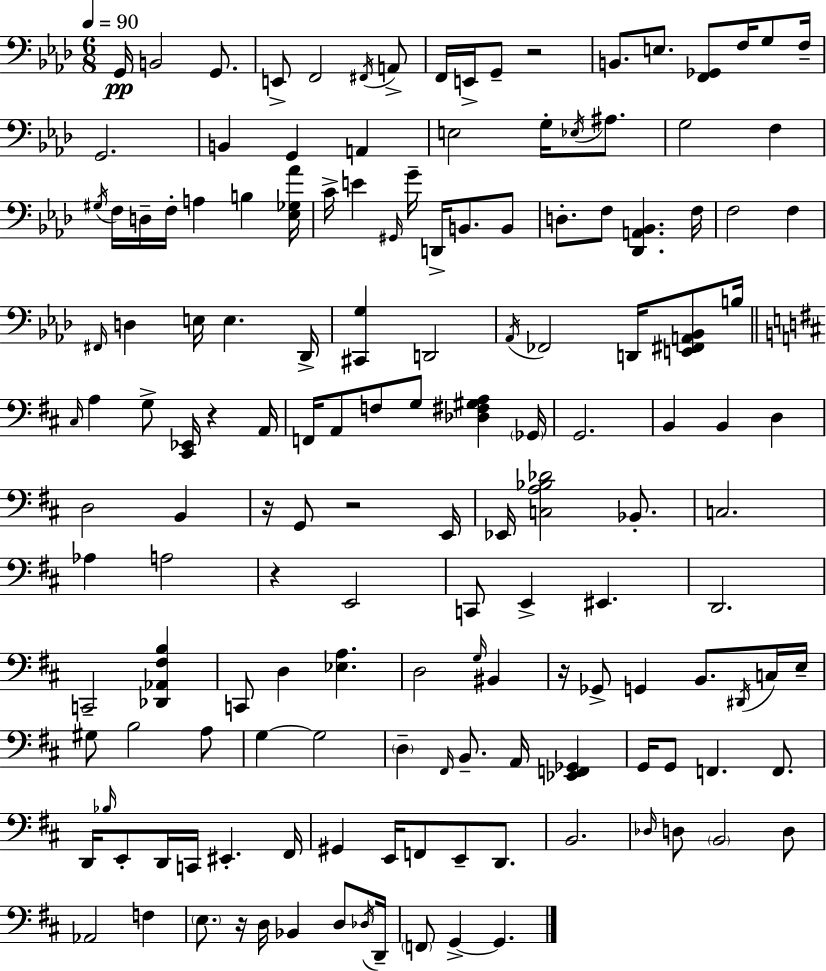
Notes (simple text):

G2/s B2/h G2/e. E2/e F2/h {F#2/s} A2/e F2/s E2/s G2/e R/h B2/e. E3/e. [F2,Gb2]/e F3/s G3/e F3/s G2/h. B2/q G2/q A2/q E3/h G3/s {Eb3/s} A#3/e. G3/h F3/q {G#3/s} F3/s D3/s F3/s A3/q B3/q [Eb3,Gb3,Ab4]/s C4/s E4/q {G#2/s} G4/s D2/s B2/e. B2/e D3/e. F3/e [Db2,A2,Bb2]/q. F3/s F3/h F3/q {F#2/s} D3/q E3/s E3/q. Db2/s [C#2,G3]/q D2/h {Ab2/s} Fb2/h D2/s [E2,F#2,A2,Bb2]/e B3/s {C#3/s} A3/q G3/e [C#2,Eb2]/s R/q A2/s F2/s A2/e F3/e G3/e [Db3,F#3,G#3,A3]/q Gb2/s G2/h. B2/q B2/q D3/q D3/h B2/q R/s G2/e R/h E2/s Eb2/s [C3,A3,Bb3,Db4]/h Bb2/e. C3/h. Ab3/q A3/h R/q E2/h C2/e E2/q E#2/q. D2/h. C2/h [Db2,Ab2,F#3,B3]/q C2/e D3/q [Eb3,A3]/q. D3/h {G3/s} B#2/q R/s Gb2/e G2/q B2/e. {D#2/s} C3/s E3/s G#3/e B3/h A3/e G3/q G3/h D3/q {F#2/s} B2/e. A2/s [Eb2,F2,Gb2]/q G2/s G2/e F2/q. F2/e. D2/s {Bb3/s} E2/e D2/s C2/s E#2/q. F#2/s G#2/q E2/s F2/e E2/e D2/e. B2/h. {Db3/s} D3/e B2/h D3/e Ab2/h F3/q E3/e. R/s D3/s Bb2/q D3/e {Db3/s} D2/s F2/e G2/q G2/q.